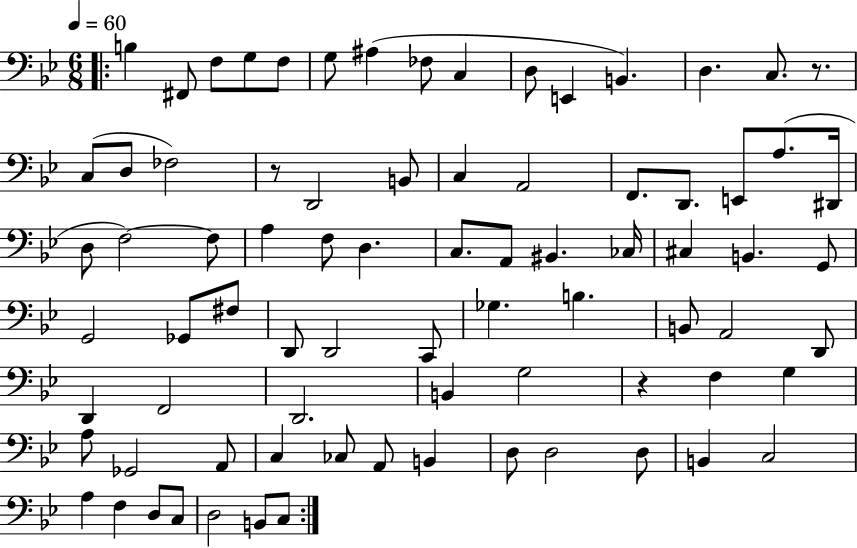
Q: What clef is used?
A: bass